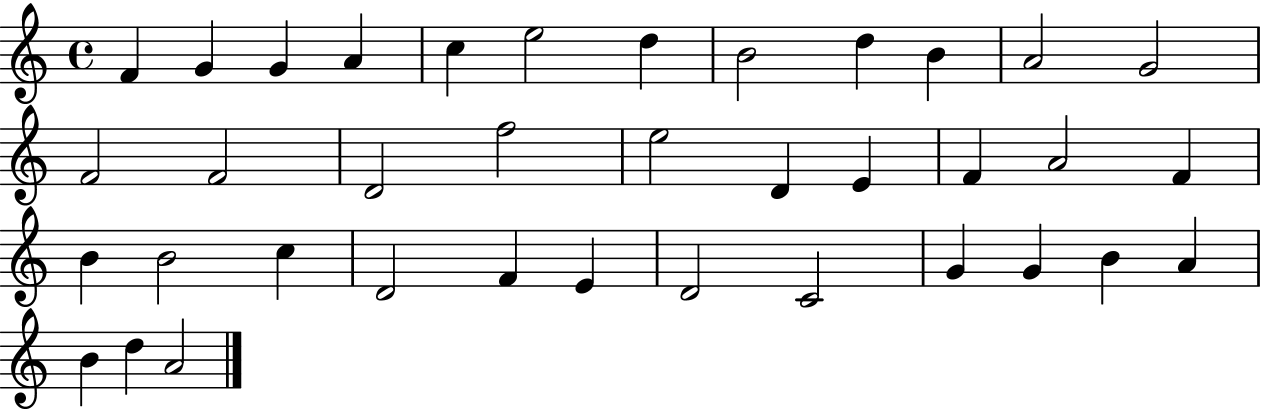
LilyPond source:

{
  \clef treble
  \time 4/4
  \defaultTimeSignature
  \key c \major
  f'4 g'4 g'4 a'4 | c''4 e''2 d''4 | b'2 d''4 b'4 | a'2 g'2 | \break f'2 f'2 | d'2 f''2 | e''2 d'4 e'4 | f'4 a'2 f'4 | \break b'4 b'2 c''4 | d'2 f'4 e'4 | d'2 c'2 | g'4 g'4 b'4 a'4 | \break b'4 d''4 a'2 | \bar "|."
}